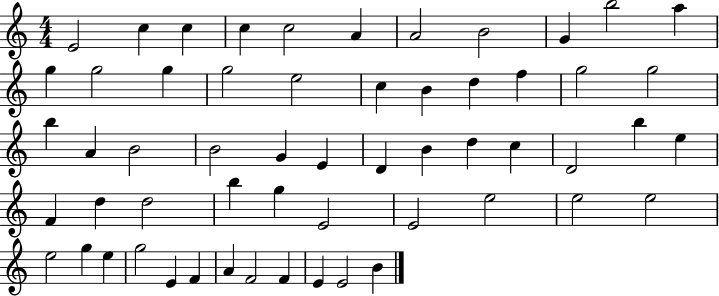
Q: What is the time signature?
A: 4/4